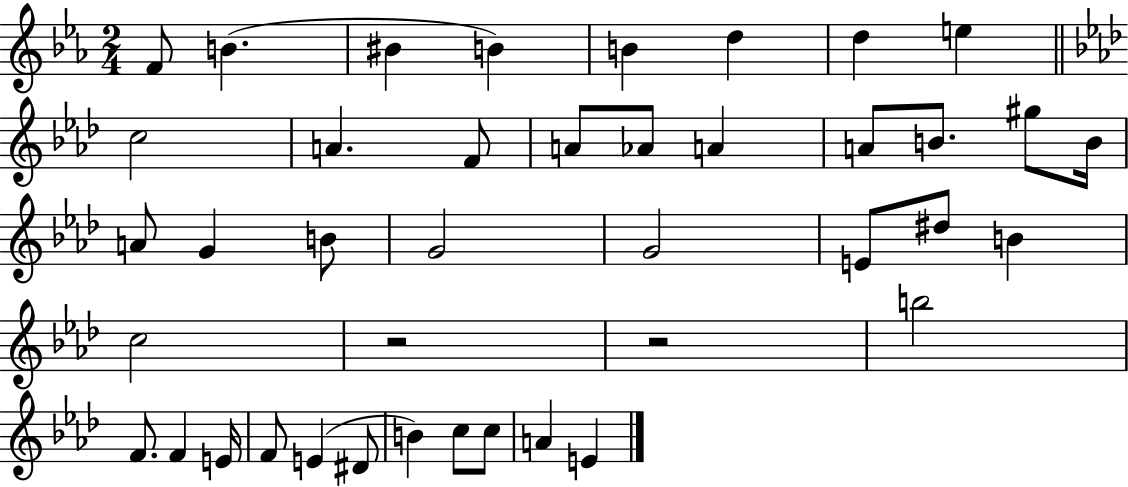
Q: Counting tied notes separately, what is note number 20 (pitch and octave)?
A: G4